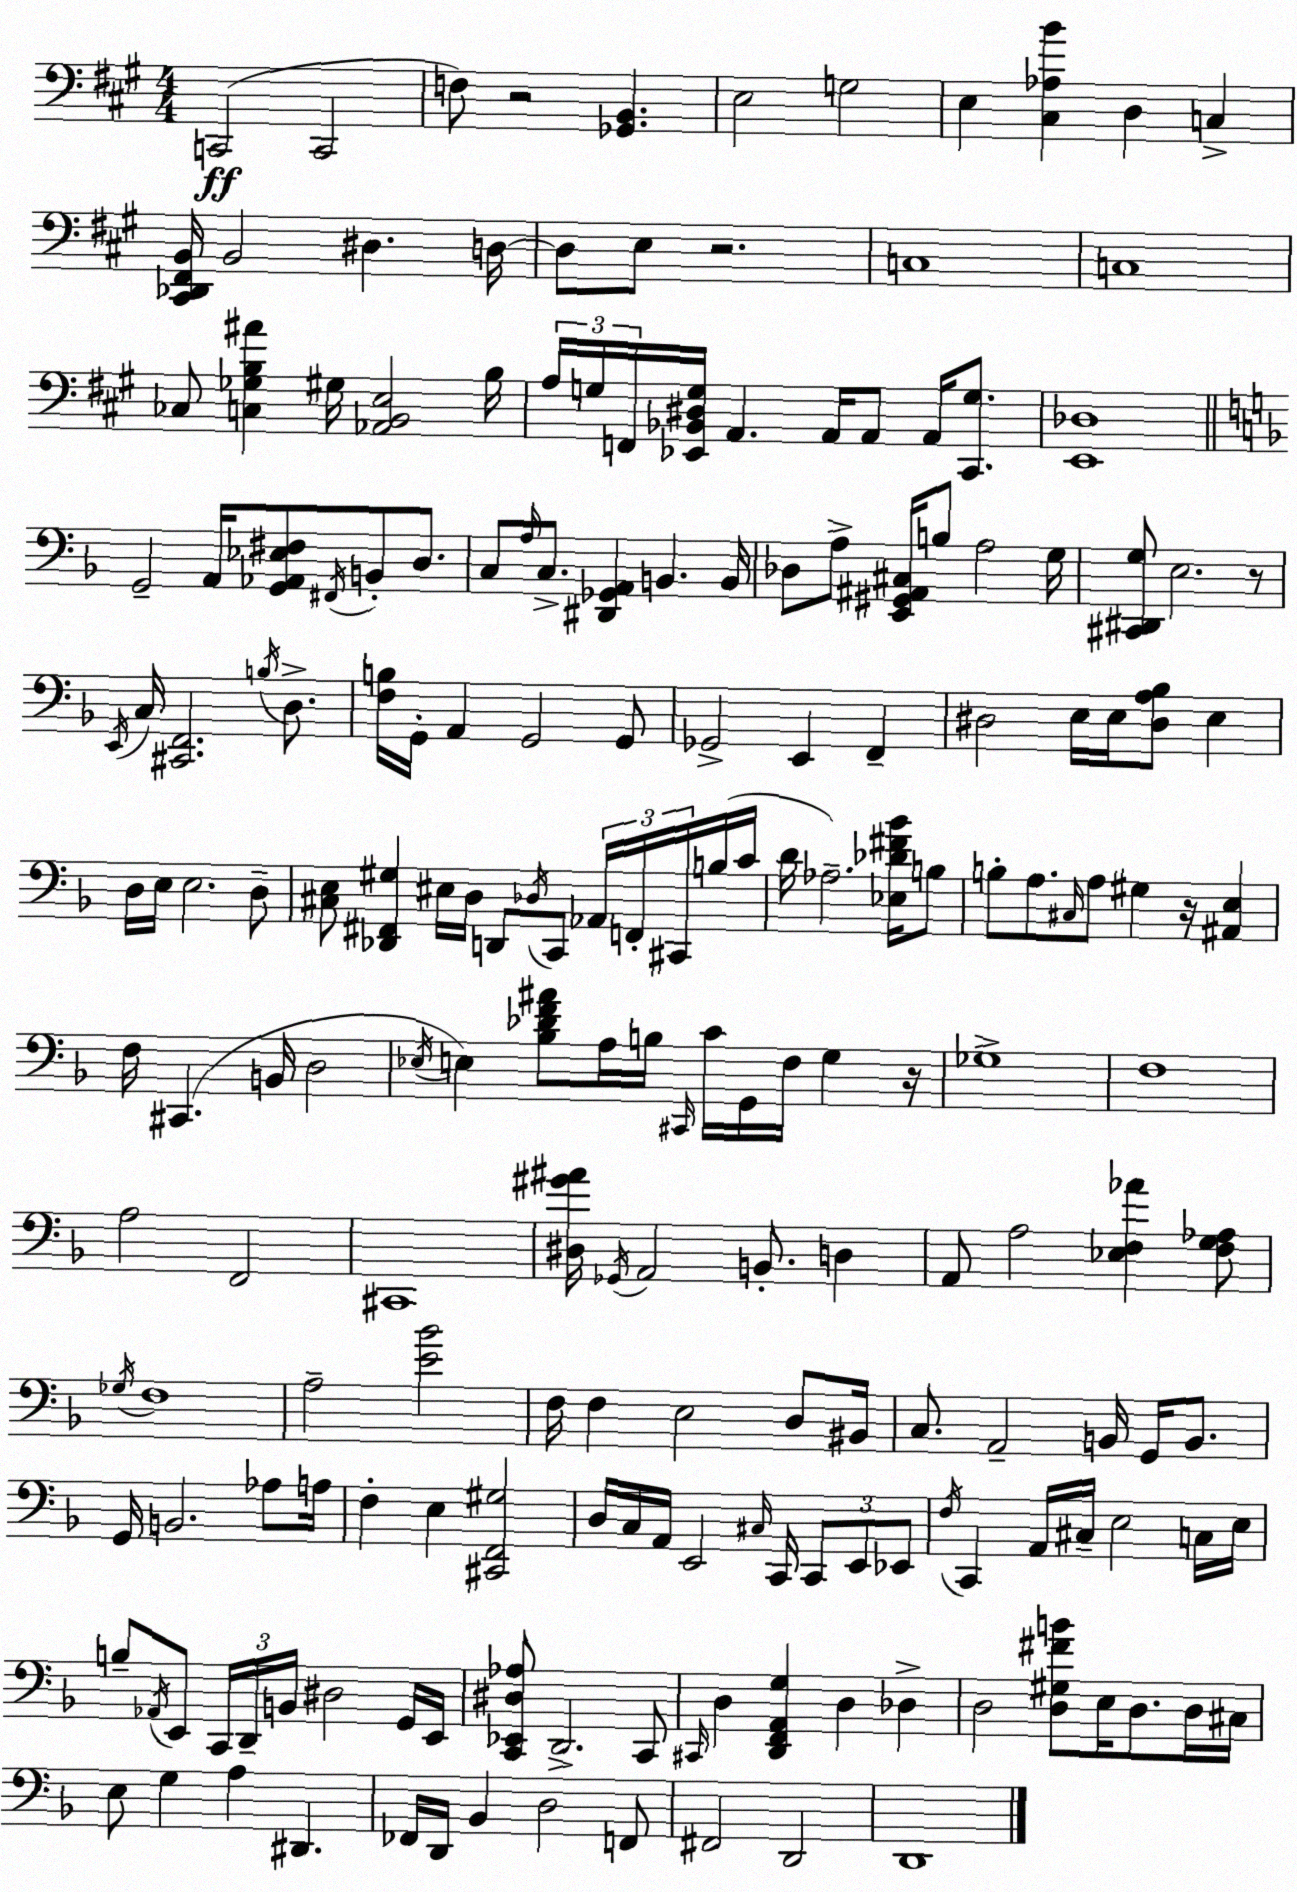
X:1
T:
M:4/4
L:1/8
K:A clef=bass
(!ff!=C,,4 =C,,4 | =F,) z4 [_G,,B,,]3 | E,4 =G,4 | E,2 [C,_A,B]2 D,2 !accent!=C,2 |
[C,,_D,,F,,B,,]/2 B,,4 ^D,3 =D,/2- | D, E, z6 | =C,8 | =C,8 |
_C, [=C,_G,B,^A]2 ^G,/2 [_A,,B,,E,]4 B,/2 | (3A,/2 =G,/2 =F,,/2 [_E,,_B,,^D,=G,]/2 A,,3 A,,/2 A,, A,,/2 [C,,=G,]3/2 | [E,,_D,]8 ||
K:F clef=bass
!tenuto!G,,4 A,,/2 [G,,_A,,_E,^F,] {/^F,,/2} .=B,, D,3/2 | C, {A,/2} !accent!C,3/2 [^D,,_G,,A,,]2 =B,,3 =B,,/2 | _D, !accent!A, [E,,^G,,^A,,^C,]/2 =B, =A,4 =G,/2 | [^C,,^D,,G,] E,6 z |
{/E,,/2} C,/2 [^C,,F,,]6 {/=B,/2} !accent!D,3/2 | [F,=B,]/2 .G,,/2 A,,2 G,,4 G,, | !accent!_G,,4 E,,2 !tenuto!F,,2 | ^D,4 E,/2 E,/2 [^D,A,B,] E,2 |
D,/2 E,/2 E,6 !tenuto!D, | [^C,E,] [_D,,^F,,^G,]2 ^E,/2 =D,/2 =D,, {/_D,/2} =C,, (3_A,,/2 .=F,,/2 ^C,,/2 (=B,/2 =C/2 | D/2 !tenuto!_A,6) [_E,_D^FB]/2 =B, | .=B, A,3/2 {^C,/2} A, ^G,2 z/2 [^A,,E,]2 |
F,/2 (^C,,3 =B,,/2 D,4 | {/_E,/2} =E,2) [B,_DF^A] =A,/2 =B,/2 {^C,,/2} =C/2 G,,/2 F,/2 G,2 z/2 | !accent!_G,8 | F,8 |
A,4 F,,4 | ^C,,8 | [^D,^G^A]/2 {/_G,,/2} =A,,4 .=B,,3/2 =D,2 | A,, A,4 [_E,F,_A]2 [F,G,_A,] |
{/_G,/2} F,8 | !tenuto!A,4 [EB]4 | F,/2 F,2 E,4 D, ^B,,/2 | C,3/2 !tenuto!A,,4 =B,,/2 G,,/2 =B,,3/2 |
G,,/2 =B,,6 _A, =A,/2 | .F,2 E,2 [^C,,F,,^G,]4 | D,/2 C,/2 A,,/2 E,,4 {^C,/2} =C,,/2 (3=C,, E,, _E,, | {/F,/2} C,,2 A,,/2 !tenuto!^C,/2 E,4 =C,/2 E,/2 |
!tenuto!=B, {/_A,,/2} E,, (3C,,/2 !tenuto!D,,/2 =B,,/2 ^D,4 G,,/2 E,,/2 | [C,,_E,,^D,_A,] !accent!=D,,6 C,, | {^C,,/2} D,2 [D,,F,,A,,G,]2 D,2 !accent!_D,2 | D,4 [D,^G,^F=B] E,/2 D,3/2 D,/2 ^C,/2 |
E, G,2 A,2 ^D,,3 | _F,,/2 D,,/2 B,,2 D,4 =F,, | ^F,,4 D,,4 | D,,8 |]